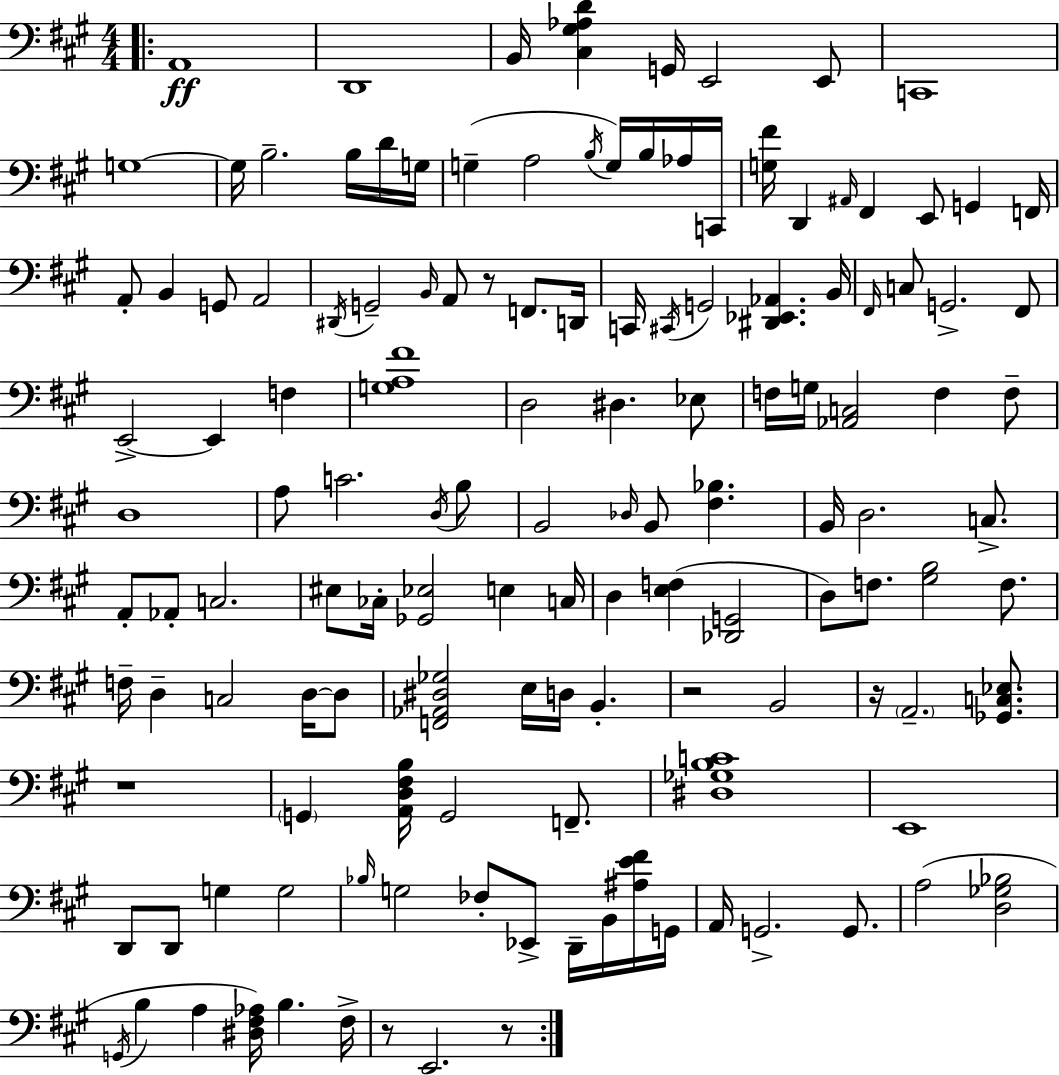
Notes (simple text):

A2/w D2/w B2/s [C#3,G#3,Ab3,D4]/q G2/s E2/h E2/e C2/w G3/w G3/s B3/h. B3/s D4/s G3/s G3/q A3/h {B3/s} G3/s B3/s Ab3/s C2/s [G3,F#4]/s D2/q {A#2/s} F#2/q E2/e G2/q F2/s A2/e B2/q G2/e A2/h {D#2/s} G2/h {B2/s} A2/e R/e F2/e. D2/s C2/s {C#2/s} G2/h [D#2,Eb2,Ab2]/q. B2/s {F#2/s} C3/e G2/h. F#2/e E2/h E2/q F3/q [G3,A3,F#4]/w D3/h D#3/q. Eb3/e F3/s G3/s [Ab2,C3]/h F3/q F3/e D3/w A3/e C4/h. {D3/s} B3/e B2/h {Db3/s} B2/e [F#3,Bb3]/q. B2/s D3/h. C3/e. A2/e Ab2/e C3/h. E#3/e Cb3/s [Gb2,Eb3]/h E3/q C3/s D3/q [E3,F3]/q [Db2,G2]/h D3/e F3/e. [G#3,B3]/h F3/e. F3/s D3/q C3/h D3/s D3/e [F2,Ab2,D#3,Gb3]/h E3/s D3/s B2/q. R/h B2/h R/s A2/h. [Gb2,C3,Eb3]/e. R/w G2/q [A2,D3,F#3,B3]/s G2/h F2/e. [D#3,Gb3,B3,C4]/w E2/w D2/e D2/e G3/q G3/h {Bb3/s} G3/h Fb3/e Eb2/e D2/s B2/s [A#3,E4,F#4]/s G2/s A2/s G2/h. G2/e. A3/h [D3,Gb3,Bb3]/h {G2/s} B3/q A3/q [D#3,F#3,Ab3]/s B3/q. F#3/s R/e E2/h. R/e